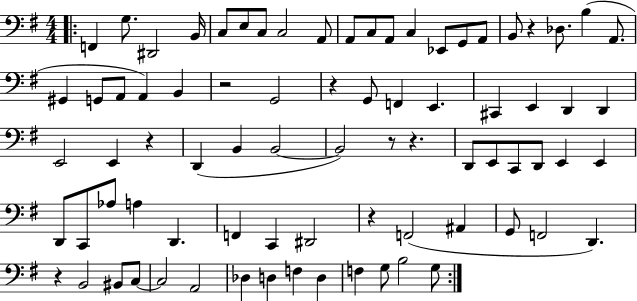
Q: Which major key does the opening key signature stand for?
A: G major